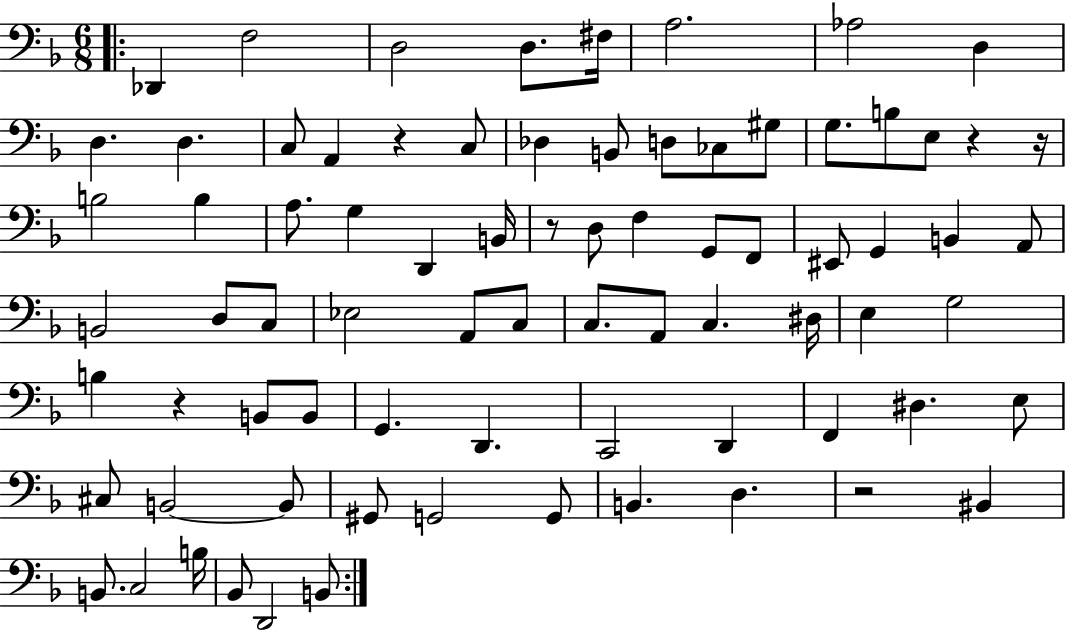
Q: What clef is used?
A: bass